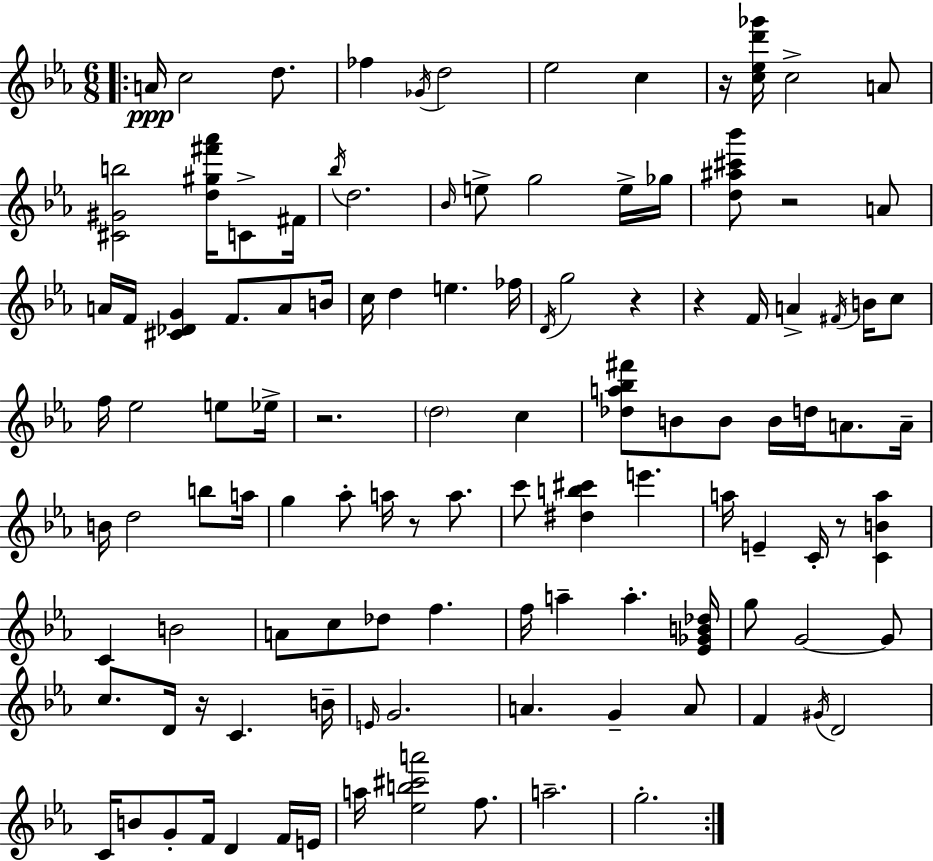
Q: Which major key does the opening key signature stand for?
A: Eb major